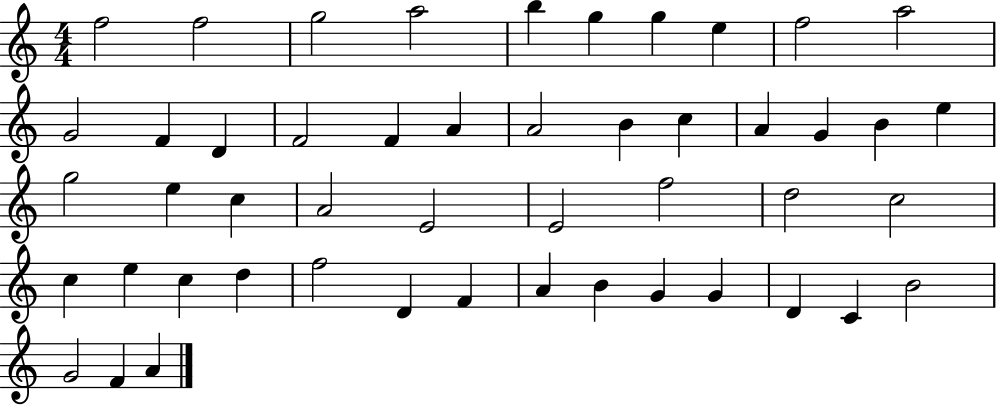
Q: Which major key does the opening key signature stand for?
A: C major